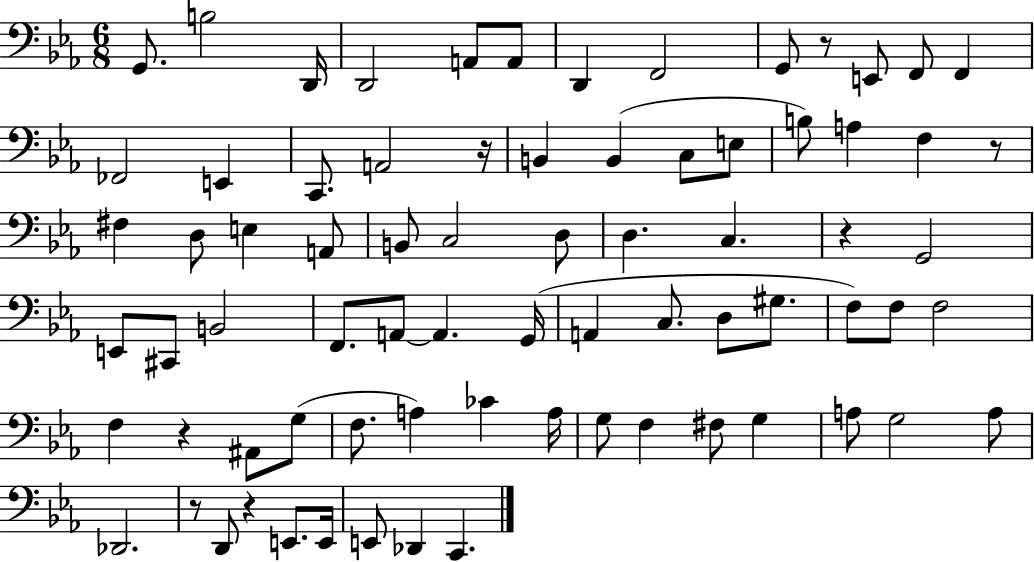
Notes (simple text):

G2/e. B3/h D2/s D2/h A2/e A2/e D2/q F2/h G2/e R/e E2/e F2/e F2/q Fb2/h E2/q C2/e. A2/h R/s B2/q B2/q C3/e E3/e B3/e A3/q F3/q R/e F#3/q D3/e E3/q A2/e B2/e C3/h D3/e D3/q. C3/q. R/q G2/h E2/e C#2/e B2/h F2/e. A2/e A2/q. G2/s A2/q C3/e. D3/e G#3/e. F3/e F3/e F3/h F3/q R/q A#2/e G3/e F3/e. A3/q Cb4/q A3/s G3/e F3/q F#3/e G3/q A3/e G3/h A3/e Db2/h. R/e D2/e R/q E2/e. E2/s E2/e Db2/q C2/q.